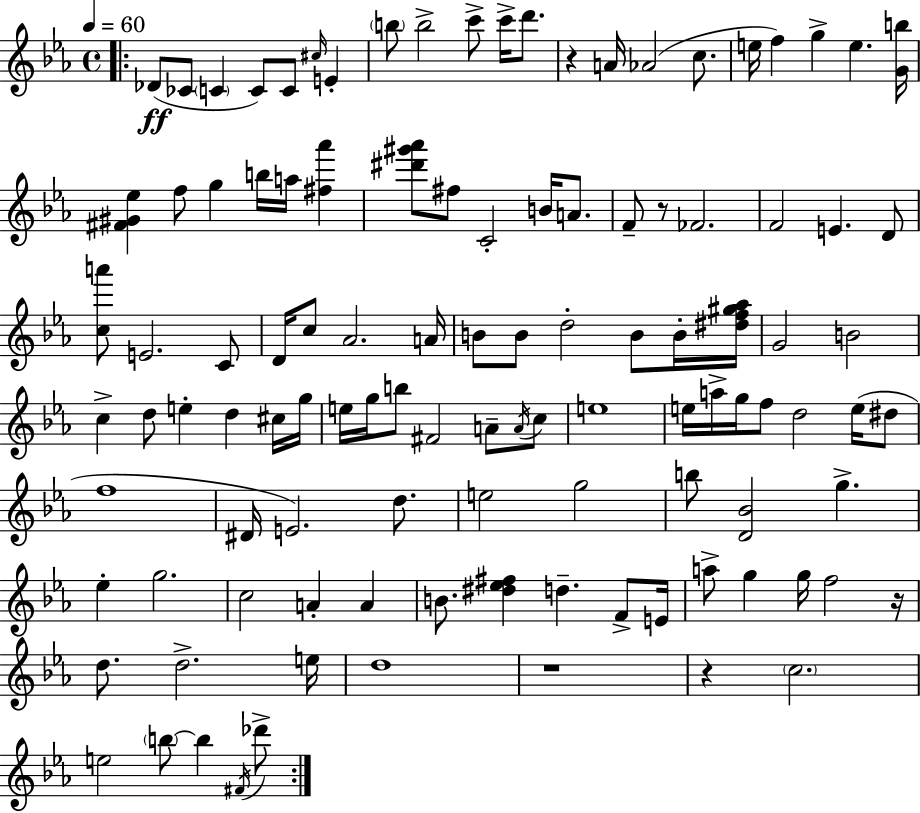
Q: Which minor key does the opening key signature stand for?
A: C minor